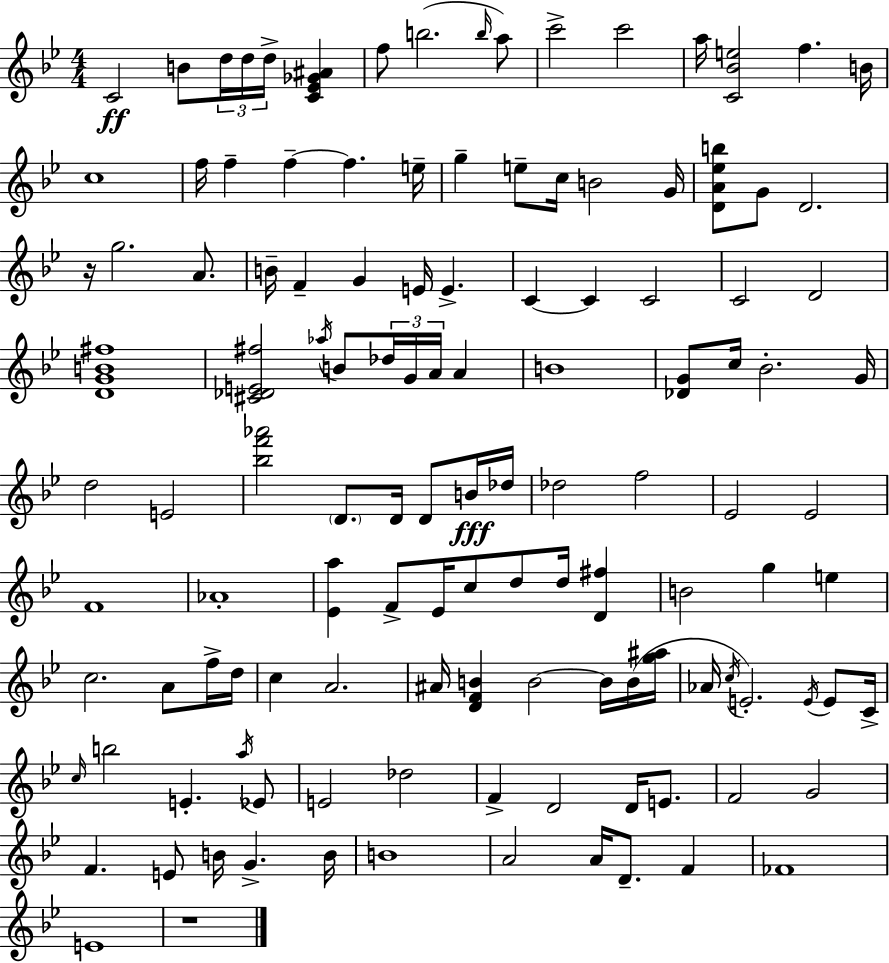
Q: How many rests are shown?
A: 2